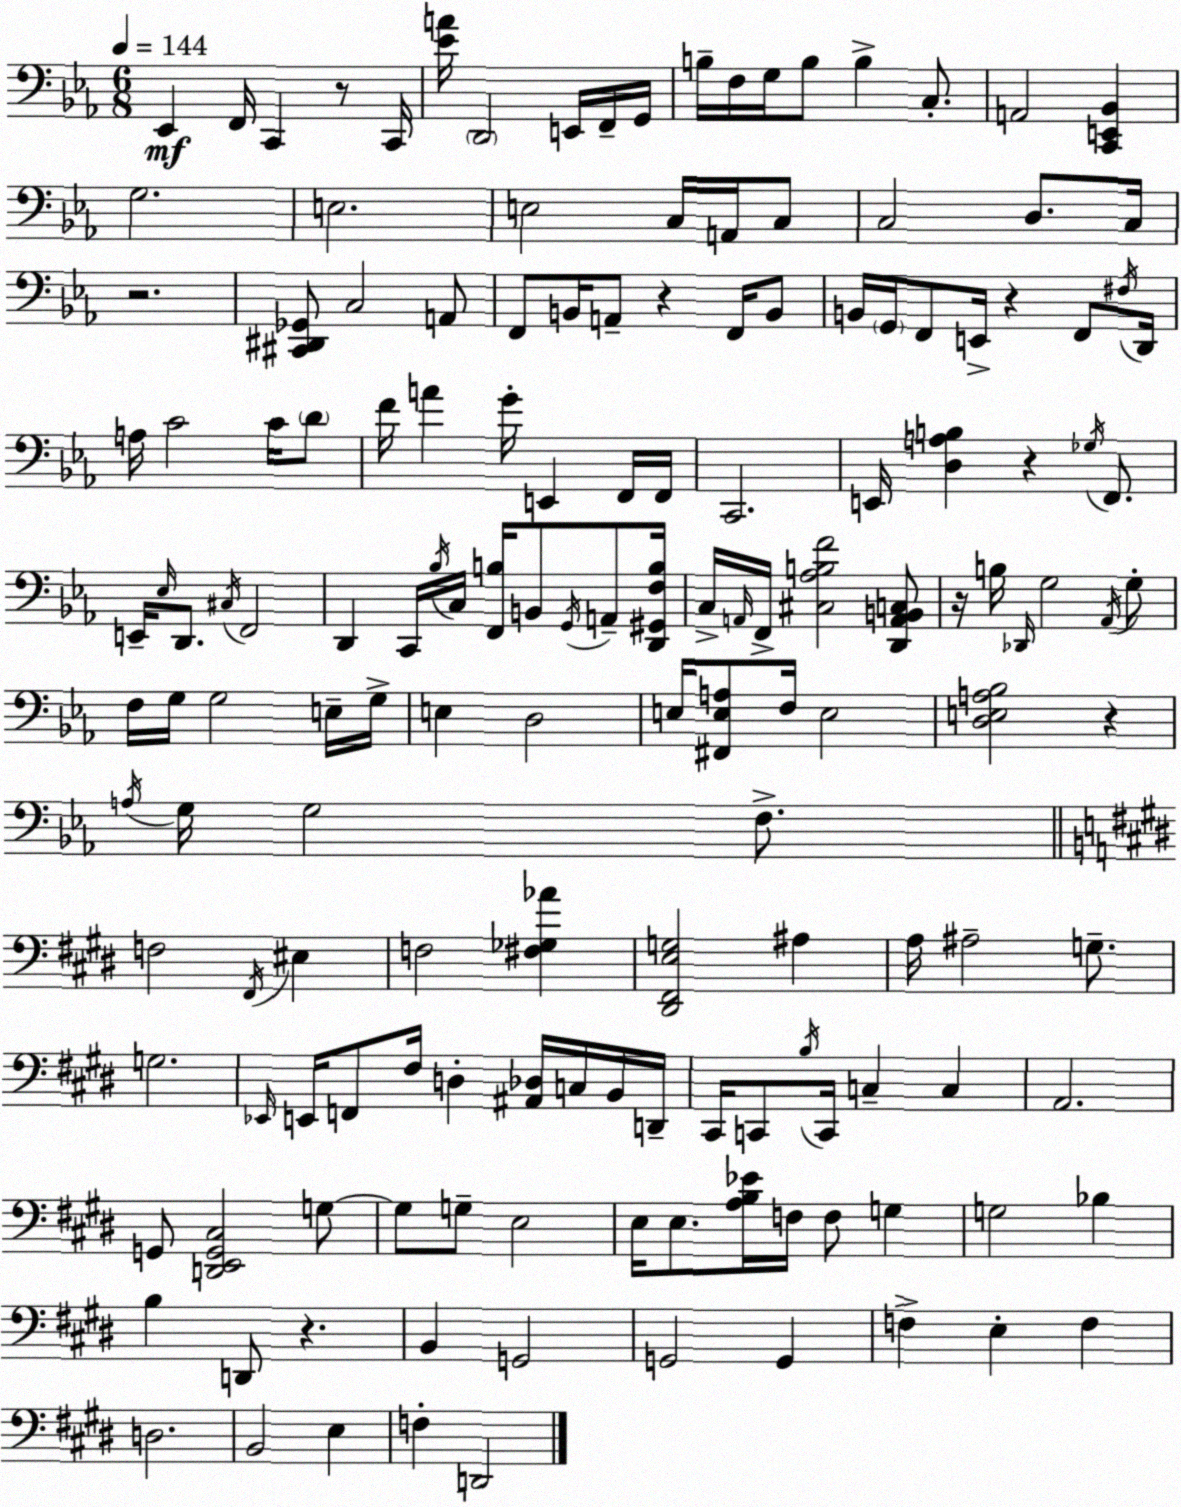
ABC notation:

X:1
T:
M:6/8
L:1/8
Q:1/4=144
K:Cm clef=bass
!mf!E,,2 F,,/2 C,,2 z C,,/2 | [E=A]/2 D,,4 =E,,/2 !tenuto!F,,/2 G,,/2 | !tenuto!=B,/2 F,/2 G,/2 =B, !accent!=B,2 .C,3/2 | =A,,4 [C,,=E,,B,,]2 |
G,6 | =E,6 | =E,4 C,/2 =A,,/2 C, | C,4 D,3/2 C,/2 |
z6 | [^C,,^D,,_G,,] =C,4 =A,, | F,, =B,,/2 !tenuto!=A,, z2 F,,/2 =B,, | =B,,/2 G,,/2 F,, !accent!=E,,/2 z2 F,, {/^F,/2} D,,/2 |
=A,/2 C4 C/2 D | F/2 =A2 .G/2 =E,,2 F,,/2 F,,/2 | C,,6 | =E,,/2 [D,=A,=B,]2 z2 {/_G,/2} F,,3/2 |
!tenuto!=E,,/2 {_E,/2} D,,3/2 {/^C,/2} F,,4 | D,,2 C,,/2 {/B,/2} C,/2 [F,,=B,]/2 =B,, {/G,,/2} !tenuto!=A,, [D,,^G,,F,=B,]/2 | !accent!C,/2 {=A,,/2} !accent!F,,/2 [^C,_A,=B,F]4 [D,,=A,,=B,,=C,] | z/2 =B,/2 {_D,,/2} G,4 {/A,,/2} .G, |
F,/2 G,/2 G,4 !tenuto!=E,/2 !accent!G,/2 | =E,2 D,4 | =E,/2 [^F,,=E,=A,] =F,/2 =E,4 | [D,=E,=A,B,]4 z2 |
{/=A,/2} G,/2 G,4 !accent!F,3/2 ||
K:E clef=bass
=F,4 {/^F,,/2} ^E,2 | =F,4 [^F,_G,_A]2 | [D,,F,,E,=G,]4 ^A,2 | A,/2 !tenuto!^A,4 !tenuto!=G,3/2 |
=G,6 | {_E,,/2} =E,,/2 =F,, ^F,/2 .=D,2 [^A,,_D,]/2 =C,/2 B,,/2 !tenuto!=D,,/2 | C,,/2 =C,, {/B,/2} =C,,/2 !tenuto!=C,2 =C,2 | A,,6 |
=G,, [=D,,E,,=G,,C,]4 =G,- | =G, !tenuto!=G, E,4 | E,/2 E,3/2 [A,B,_E]/2 =F,/2 =F, =G,2 | =G,4 _B,2 |
B,2 =D,, z3 | B,,2 =G,,4 | =G,,4 =G,,2 | !accent!=F,2 .E,2 =F,2 |
=D,6 | B,,4 E,2 | .=F,2 =D,,4 |]